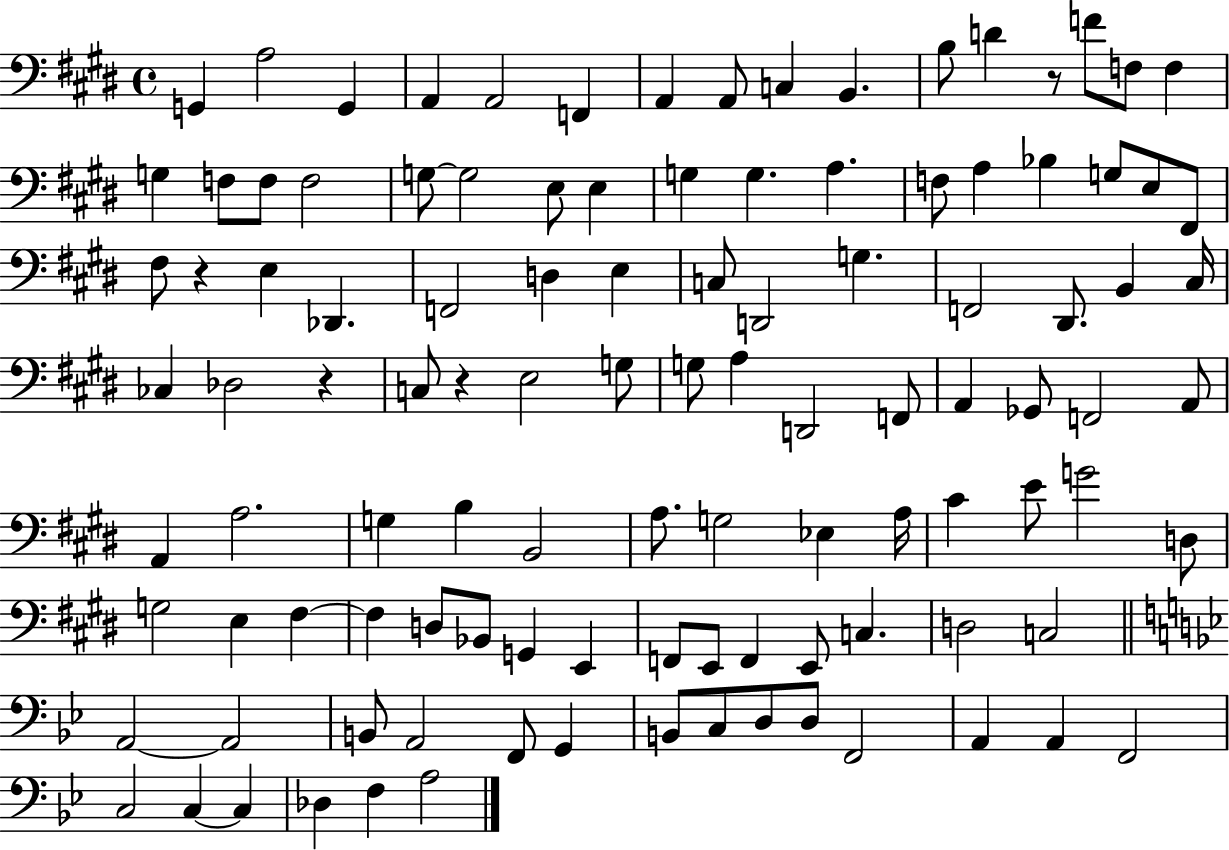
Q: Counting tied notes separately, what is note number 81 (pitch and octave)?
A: E2